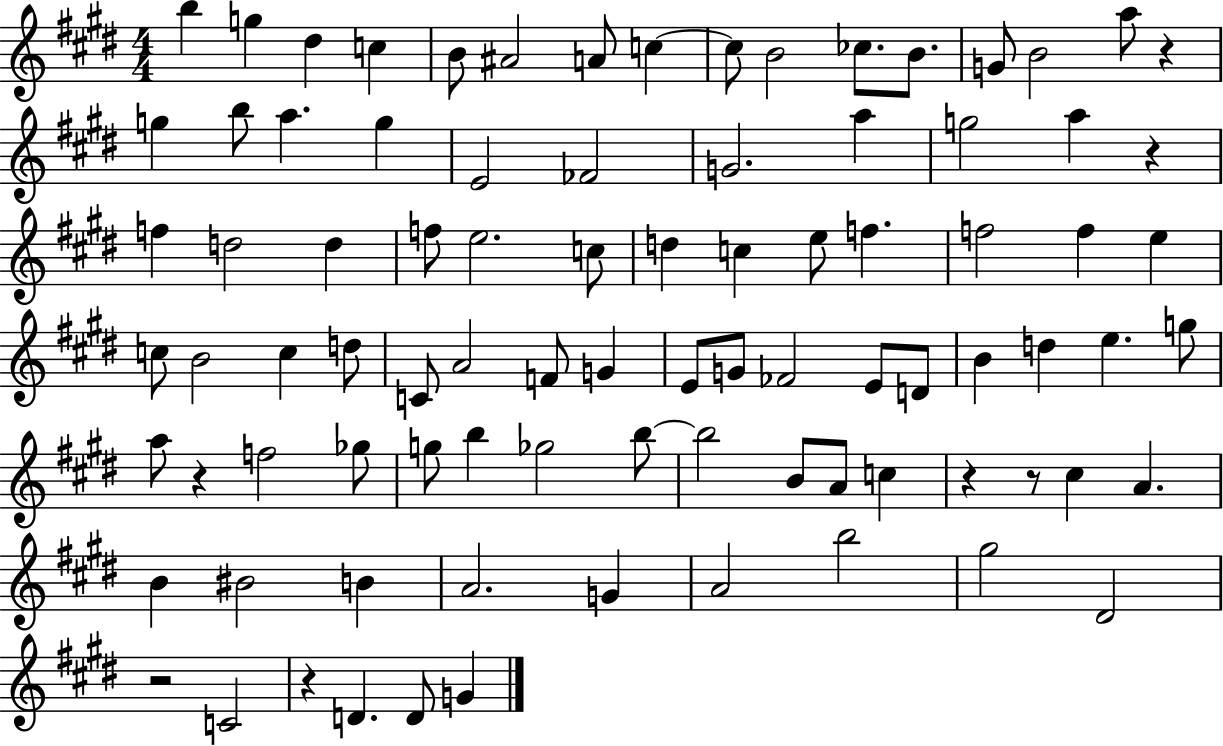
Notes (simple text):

B5/q G5/q D#5/q C5/q B4/e A#4/h A4/e C5/q C5/e B4/h Cb5/e. B4/e. G4/e B4/h A5/e R/q G5/q B5/e A5/q. G5/q E4/h Fb4/h G4/h. A5/q G5/h A5/q R/q F5/q D5/h D5/q F5/e E5/h. C5/e D5/q C5/q E5/e F5/q. F5/h F5/q E5/q C5/e B4/h C5/q D5/e C4/e A4/h F4/e G4/q E4/e G4/e Fb4/h E4/e D4/e B4/q D5/q E5/q. G5/e A5/e R/q F5/h Gb5/e G5/e B5/q Gb5/h B5/e B5/h B4/e A4/e C5/q R/q R/e C#5/q A4/q. B4/q B#4/h B4/q A4/h. G4/q A4/h B5/h G#5/h D#4/h R/h C4/h R/q D4/q. D4/e G4/q